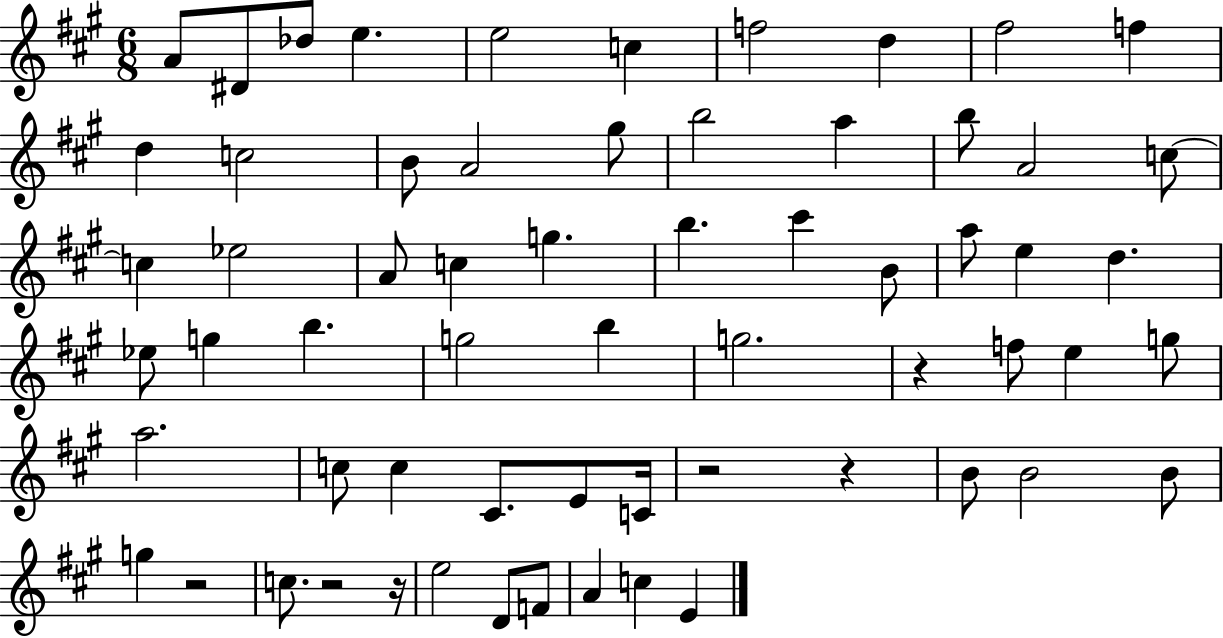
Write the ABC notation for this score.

X:1
T:
M:6/8
L:1/8
K:A
A ^D _d e3 | e4 =c2 | =f4 d2 | f4 =f2 |
d2 =c4 | B A4 g | b4 a2 | b A4 =c- |
=c2 _e4 | A =c2 =g3 | b3 c'2 B | a e2 d3 |
_e =g2 b3 | =g4 b2 | =g6 | z2 =f e2 =g |
a6 | =c =c2 ^C3/2 E =C/2 | z4 z2 | B B4 B |
=g2 z4 | =c3/2 z4 z/2 | e4 D =F | A2 =c2 E2 |]